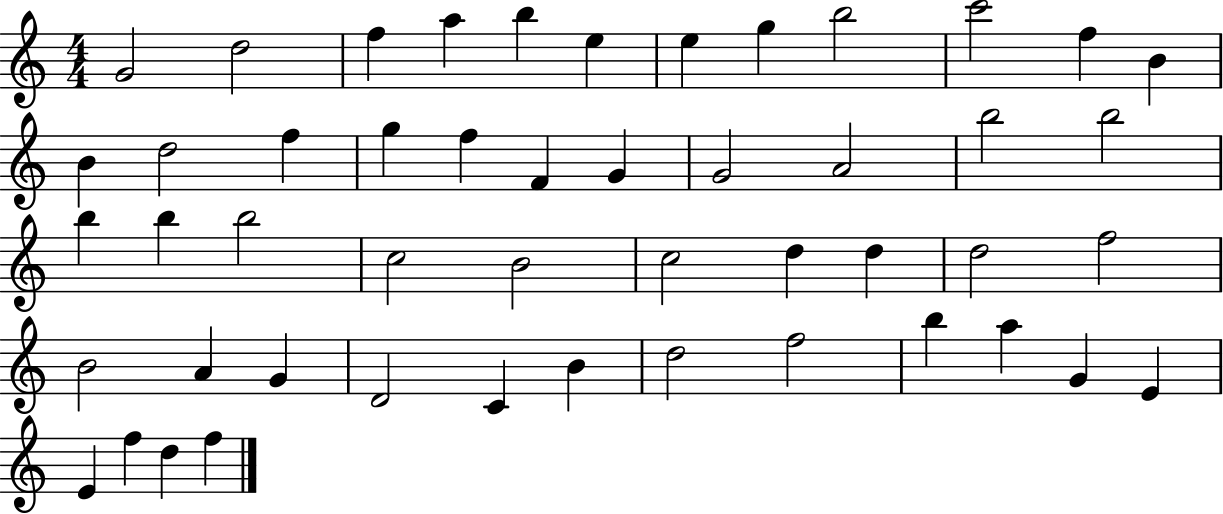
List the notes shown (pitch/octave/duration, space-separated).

G4/h D5/h F5/q A5/q B5/q E5/q E5/q G5/q B5/h C6/h F5/q B4/q B4/q D5/h F5/q G5/q F5/q F4/q G4/q G4/h A4/h B5/h B5/h B5/q B5/q B5/h C5/h B4/h C5/h D5/q D5/q D5/h F5/h B4/h A4/q G4/q D4/h C4/q B4/q D5/h F5/h B5/q A5/q G4/q E4/q E4/q F5/q D5/q F5/q